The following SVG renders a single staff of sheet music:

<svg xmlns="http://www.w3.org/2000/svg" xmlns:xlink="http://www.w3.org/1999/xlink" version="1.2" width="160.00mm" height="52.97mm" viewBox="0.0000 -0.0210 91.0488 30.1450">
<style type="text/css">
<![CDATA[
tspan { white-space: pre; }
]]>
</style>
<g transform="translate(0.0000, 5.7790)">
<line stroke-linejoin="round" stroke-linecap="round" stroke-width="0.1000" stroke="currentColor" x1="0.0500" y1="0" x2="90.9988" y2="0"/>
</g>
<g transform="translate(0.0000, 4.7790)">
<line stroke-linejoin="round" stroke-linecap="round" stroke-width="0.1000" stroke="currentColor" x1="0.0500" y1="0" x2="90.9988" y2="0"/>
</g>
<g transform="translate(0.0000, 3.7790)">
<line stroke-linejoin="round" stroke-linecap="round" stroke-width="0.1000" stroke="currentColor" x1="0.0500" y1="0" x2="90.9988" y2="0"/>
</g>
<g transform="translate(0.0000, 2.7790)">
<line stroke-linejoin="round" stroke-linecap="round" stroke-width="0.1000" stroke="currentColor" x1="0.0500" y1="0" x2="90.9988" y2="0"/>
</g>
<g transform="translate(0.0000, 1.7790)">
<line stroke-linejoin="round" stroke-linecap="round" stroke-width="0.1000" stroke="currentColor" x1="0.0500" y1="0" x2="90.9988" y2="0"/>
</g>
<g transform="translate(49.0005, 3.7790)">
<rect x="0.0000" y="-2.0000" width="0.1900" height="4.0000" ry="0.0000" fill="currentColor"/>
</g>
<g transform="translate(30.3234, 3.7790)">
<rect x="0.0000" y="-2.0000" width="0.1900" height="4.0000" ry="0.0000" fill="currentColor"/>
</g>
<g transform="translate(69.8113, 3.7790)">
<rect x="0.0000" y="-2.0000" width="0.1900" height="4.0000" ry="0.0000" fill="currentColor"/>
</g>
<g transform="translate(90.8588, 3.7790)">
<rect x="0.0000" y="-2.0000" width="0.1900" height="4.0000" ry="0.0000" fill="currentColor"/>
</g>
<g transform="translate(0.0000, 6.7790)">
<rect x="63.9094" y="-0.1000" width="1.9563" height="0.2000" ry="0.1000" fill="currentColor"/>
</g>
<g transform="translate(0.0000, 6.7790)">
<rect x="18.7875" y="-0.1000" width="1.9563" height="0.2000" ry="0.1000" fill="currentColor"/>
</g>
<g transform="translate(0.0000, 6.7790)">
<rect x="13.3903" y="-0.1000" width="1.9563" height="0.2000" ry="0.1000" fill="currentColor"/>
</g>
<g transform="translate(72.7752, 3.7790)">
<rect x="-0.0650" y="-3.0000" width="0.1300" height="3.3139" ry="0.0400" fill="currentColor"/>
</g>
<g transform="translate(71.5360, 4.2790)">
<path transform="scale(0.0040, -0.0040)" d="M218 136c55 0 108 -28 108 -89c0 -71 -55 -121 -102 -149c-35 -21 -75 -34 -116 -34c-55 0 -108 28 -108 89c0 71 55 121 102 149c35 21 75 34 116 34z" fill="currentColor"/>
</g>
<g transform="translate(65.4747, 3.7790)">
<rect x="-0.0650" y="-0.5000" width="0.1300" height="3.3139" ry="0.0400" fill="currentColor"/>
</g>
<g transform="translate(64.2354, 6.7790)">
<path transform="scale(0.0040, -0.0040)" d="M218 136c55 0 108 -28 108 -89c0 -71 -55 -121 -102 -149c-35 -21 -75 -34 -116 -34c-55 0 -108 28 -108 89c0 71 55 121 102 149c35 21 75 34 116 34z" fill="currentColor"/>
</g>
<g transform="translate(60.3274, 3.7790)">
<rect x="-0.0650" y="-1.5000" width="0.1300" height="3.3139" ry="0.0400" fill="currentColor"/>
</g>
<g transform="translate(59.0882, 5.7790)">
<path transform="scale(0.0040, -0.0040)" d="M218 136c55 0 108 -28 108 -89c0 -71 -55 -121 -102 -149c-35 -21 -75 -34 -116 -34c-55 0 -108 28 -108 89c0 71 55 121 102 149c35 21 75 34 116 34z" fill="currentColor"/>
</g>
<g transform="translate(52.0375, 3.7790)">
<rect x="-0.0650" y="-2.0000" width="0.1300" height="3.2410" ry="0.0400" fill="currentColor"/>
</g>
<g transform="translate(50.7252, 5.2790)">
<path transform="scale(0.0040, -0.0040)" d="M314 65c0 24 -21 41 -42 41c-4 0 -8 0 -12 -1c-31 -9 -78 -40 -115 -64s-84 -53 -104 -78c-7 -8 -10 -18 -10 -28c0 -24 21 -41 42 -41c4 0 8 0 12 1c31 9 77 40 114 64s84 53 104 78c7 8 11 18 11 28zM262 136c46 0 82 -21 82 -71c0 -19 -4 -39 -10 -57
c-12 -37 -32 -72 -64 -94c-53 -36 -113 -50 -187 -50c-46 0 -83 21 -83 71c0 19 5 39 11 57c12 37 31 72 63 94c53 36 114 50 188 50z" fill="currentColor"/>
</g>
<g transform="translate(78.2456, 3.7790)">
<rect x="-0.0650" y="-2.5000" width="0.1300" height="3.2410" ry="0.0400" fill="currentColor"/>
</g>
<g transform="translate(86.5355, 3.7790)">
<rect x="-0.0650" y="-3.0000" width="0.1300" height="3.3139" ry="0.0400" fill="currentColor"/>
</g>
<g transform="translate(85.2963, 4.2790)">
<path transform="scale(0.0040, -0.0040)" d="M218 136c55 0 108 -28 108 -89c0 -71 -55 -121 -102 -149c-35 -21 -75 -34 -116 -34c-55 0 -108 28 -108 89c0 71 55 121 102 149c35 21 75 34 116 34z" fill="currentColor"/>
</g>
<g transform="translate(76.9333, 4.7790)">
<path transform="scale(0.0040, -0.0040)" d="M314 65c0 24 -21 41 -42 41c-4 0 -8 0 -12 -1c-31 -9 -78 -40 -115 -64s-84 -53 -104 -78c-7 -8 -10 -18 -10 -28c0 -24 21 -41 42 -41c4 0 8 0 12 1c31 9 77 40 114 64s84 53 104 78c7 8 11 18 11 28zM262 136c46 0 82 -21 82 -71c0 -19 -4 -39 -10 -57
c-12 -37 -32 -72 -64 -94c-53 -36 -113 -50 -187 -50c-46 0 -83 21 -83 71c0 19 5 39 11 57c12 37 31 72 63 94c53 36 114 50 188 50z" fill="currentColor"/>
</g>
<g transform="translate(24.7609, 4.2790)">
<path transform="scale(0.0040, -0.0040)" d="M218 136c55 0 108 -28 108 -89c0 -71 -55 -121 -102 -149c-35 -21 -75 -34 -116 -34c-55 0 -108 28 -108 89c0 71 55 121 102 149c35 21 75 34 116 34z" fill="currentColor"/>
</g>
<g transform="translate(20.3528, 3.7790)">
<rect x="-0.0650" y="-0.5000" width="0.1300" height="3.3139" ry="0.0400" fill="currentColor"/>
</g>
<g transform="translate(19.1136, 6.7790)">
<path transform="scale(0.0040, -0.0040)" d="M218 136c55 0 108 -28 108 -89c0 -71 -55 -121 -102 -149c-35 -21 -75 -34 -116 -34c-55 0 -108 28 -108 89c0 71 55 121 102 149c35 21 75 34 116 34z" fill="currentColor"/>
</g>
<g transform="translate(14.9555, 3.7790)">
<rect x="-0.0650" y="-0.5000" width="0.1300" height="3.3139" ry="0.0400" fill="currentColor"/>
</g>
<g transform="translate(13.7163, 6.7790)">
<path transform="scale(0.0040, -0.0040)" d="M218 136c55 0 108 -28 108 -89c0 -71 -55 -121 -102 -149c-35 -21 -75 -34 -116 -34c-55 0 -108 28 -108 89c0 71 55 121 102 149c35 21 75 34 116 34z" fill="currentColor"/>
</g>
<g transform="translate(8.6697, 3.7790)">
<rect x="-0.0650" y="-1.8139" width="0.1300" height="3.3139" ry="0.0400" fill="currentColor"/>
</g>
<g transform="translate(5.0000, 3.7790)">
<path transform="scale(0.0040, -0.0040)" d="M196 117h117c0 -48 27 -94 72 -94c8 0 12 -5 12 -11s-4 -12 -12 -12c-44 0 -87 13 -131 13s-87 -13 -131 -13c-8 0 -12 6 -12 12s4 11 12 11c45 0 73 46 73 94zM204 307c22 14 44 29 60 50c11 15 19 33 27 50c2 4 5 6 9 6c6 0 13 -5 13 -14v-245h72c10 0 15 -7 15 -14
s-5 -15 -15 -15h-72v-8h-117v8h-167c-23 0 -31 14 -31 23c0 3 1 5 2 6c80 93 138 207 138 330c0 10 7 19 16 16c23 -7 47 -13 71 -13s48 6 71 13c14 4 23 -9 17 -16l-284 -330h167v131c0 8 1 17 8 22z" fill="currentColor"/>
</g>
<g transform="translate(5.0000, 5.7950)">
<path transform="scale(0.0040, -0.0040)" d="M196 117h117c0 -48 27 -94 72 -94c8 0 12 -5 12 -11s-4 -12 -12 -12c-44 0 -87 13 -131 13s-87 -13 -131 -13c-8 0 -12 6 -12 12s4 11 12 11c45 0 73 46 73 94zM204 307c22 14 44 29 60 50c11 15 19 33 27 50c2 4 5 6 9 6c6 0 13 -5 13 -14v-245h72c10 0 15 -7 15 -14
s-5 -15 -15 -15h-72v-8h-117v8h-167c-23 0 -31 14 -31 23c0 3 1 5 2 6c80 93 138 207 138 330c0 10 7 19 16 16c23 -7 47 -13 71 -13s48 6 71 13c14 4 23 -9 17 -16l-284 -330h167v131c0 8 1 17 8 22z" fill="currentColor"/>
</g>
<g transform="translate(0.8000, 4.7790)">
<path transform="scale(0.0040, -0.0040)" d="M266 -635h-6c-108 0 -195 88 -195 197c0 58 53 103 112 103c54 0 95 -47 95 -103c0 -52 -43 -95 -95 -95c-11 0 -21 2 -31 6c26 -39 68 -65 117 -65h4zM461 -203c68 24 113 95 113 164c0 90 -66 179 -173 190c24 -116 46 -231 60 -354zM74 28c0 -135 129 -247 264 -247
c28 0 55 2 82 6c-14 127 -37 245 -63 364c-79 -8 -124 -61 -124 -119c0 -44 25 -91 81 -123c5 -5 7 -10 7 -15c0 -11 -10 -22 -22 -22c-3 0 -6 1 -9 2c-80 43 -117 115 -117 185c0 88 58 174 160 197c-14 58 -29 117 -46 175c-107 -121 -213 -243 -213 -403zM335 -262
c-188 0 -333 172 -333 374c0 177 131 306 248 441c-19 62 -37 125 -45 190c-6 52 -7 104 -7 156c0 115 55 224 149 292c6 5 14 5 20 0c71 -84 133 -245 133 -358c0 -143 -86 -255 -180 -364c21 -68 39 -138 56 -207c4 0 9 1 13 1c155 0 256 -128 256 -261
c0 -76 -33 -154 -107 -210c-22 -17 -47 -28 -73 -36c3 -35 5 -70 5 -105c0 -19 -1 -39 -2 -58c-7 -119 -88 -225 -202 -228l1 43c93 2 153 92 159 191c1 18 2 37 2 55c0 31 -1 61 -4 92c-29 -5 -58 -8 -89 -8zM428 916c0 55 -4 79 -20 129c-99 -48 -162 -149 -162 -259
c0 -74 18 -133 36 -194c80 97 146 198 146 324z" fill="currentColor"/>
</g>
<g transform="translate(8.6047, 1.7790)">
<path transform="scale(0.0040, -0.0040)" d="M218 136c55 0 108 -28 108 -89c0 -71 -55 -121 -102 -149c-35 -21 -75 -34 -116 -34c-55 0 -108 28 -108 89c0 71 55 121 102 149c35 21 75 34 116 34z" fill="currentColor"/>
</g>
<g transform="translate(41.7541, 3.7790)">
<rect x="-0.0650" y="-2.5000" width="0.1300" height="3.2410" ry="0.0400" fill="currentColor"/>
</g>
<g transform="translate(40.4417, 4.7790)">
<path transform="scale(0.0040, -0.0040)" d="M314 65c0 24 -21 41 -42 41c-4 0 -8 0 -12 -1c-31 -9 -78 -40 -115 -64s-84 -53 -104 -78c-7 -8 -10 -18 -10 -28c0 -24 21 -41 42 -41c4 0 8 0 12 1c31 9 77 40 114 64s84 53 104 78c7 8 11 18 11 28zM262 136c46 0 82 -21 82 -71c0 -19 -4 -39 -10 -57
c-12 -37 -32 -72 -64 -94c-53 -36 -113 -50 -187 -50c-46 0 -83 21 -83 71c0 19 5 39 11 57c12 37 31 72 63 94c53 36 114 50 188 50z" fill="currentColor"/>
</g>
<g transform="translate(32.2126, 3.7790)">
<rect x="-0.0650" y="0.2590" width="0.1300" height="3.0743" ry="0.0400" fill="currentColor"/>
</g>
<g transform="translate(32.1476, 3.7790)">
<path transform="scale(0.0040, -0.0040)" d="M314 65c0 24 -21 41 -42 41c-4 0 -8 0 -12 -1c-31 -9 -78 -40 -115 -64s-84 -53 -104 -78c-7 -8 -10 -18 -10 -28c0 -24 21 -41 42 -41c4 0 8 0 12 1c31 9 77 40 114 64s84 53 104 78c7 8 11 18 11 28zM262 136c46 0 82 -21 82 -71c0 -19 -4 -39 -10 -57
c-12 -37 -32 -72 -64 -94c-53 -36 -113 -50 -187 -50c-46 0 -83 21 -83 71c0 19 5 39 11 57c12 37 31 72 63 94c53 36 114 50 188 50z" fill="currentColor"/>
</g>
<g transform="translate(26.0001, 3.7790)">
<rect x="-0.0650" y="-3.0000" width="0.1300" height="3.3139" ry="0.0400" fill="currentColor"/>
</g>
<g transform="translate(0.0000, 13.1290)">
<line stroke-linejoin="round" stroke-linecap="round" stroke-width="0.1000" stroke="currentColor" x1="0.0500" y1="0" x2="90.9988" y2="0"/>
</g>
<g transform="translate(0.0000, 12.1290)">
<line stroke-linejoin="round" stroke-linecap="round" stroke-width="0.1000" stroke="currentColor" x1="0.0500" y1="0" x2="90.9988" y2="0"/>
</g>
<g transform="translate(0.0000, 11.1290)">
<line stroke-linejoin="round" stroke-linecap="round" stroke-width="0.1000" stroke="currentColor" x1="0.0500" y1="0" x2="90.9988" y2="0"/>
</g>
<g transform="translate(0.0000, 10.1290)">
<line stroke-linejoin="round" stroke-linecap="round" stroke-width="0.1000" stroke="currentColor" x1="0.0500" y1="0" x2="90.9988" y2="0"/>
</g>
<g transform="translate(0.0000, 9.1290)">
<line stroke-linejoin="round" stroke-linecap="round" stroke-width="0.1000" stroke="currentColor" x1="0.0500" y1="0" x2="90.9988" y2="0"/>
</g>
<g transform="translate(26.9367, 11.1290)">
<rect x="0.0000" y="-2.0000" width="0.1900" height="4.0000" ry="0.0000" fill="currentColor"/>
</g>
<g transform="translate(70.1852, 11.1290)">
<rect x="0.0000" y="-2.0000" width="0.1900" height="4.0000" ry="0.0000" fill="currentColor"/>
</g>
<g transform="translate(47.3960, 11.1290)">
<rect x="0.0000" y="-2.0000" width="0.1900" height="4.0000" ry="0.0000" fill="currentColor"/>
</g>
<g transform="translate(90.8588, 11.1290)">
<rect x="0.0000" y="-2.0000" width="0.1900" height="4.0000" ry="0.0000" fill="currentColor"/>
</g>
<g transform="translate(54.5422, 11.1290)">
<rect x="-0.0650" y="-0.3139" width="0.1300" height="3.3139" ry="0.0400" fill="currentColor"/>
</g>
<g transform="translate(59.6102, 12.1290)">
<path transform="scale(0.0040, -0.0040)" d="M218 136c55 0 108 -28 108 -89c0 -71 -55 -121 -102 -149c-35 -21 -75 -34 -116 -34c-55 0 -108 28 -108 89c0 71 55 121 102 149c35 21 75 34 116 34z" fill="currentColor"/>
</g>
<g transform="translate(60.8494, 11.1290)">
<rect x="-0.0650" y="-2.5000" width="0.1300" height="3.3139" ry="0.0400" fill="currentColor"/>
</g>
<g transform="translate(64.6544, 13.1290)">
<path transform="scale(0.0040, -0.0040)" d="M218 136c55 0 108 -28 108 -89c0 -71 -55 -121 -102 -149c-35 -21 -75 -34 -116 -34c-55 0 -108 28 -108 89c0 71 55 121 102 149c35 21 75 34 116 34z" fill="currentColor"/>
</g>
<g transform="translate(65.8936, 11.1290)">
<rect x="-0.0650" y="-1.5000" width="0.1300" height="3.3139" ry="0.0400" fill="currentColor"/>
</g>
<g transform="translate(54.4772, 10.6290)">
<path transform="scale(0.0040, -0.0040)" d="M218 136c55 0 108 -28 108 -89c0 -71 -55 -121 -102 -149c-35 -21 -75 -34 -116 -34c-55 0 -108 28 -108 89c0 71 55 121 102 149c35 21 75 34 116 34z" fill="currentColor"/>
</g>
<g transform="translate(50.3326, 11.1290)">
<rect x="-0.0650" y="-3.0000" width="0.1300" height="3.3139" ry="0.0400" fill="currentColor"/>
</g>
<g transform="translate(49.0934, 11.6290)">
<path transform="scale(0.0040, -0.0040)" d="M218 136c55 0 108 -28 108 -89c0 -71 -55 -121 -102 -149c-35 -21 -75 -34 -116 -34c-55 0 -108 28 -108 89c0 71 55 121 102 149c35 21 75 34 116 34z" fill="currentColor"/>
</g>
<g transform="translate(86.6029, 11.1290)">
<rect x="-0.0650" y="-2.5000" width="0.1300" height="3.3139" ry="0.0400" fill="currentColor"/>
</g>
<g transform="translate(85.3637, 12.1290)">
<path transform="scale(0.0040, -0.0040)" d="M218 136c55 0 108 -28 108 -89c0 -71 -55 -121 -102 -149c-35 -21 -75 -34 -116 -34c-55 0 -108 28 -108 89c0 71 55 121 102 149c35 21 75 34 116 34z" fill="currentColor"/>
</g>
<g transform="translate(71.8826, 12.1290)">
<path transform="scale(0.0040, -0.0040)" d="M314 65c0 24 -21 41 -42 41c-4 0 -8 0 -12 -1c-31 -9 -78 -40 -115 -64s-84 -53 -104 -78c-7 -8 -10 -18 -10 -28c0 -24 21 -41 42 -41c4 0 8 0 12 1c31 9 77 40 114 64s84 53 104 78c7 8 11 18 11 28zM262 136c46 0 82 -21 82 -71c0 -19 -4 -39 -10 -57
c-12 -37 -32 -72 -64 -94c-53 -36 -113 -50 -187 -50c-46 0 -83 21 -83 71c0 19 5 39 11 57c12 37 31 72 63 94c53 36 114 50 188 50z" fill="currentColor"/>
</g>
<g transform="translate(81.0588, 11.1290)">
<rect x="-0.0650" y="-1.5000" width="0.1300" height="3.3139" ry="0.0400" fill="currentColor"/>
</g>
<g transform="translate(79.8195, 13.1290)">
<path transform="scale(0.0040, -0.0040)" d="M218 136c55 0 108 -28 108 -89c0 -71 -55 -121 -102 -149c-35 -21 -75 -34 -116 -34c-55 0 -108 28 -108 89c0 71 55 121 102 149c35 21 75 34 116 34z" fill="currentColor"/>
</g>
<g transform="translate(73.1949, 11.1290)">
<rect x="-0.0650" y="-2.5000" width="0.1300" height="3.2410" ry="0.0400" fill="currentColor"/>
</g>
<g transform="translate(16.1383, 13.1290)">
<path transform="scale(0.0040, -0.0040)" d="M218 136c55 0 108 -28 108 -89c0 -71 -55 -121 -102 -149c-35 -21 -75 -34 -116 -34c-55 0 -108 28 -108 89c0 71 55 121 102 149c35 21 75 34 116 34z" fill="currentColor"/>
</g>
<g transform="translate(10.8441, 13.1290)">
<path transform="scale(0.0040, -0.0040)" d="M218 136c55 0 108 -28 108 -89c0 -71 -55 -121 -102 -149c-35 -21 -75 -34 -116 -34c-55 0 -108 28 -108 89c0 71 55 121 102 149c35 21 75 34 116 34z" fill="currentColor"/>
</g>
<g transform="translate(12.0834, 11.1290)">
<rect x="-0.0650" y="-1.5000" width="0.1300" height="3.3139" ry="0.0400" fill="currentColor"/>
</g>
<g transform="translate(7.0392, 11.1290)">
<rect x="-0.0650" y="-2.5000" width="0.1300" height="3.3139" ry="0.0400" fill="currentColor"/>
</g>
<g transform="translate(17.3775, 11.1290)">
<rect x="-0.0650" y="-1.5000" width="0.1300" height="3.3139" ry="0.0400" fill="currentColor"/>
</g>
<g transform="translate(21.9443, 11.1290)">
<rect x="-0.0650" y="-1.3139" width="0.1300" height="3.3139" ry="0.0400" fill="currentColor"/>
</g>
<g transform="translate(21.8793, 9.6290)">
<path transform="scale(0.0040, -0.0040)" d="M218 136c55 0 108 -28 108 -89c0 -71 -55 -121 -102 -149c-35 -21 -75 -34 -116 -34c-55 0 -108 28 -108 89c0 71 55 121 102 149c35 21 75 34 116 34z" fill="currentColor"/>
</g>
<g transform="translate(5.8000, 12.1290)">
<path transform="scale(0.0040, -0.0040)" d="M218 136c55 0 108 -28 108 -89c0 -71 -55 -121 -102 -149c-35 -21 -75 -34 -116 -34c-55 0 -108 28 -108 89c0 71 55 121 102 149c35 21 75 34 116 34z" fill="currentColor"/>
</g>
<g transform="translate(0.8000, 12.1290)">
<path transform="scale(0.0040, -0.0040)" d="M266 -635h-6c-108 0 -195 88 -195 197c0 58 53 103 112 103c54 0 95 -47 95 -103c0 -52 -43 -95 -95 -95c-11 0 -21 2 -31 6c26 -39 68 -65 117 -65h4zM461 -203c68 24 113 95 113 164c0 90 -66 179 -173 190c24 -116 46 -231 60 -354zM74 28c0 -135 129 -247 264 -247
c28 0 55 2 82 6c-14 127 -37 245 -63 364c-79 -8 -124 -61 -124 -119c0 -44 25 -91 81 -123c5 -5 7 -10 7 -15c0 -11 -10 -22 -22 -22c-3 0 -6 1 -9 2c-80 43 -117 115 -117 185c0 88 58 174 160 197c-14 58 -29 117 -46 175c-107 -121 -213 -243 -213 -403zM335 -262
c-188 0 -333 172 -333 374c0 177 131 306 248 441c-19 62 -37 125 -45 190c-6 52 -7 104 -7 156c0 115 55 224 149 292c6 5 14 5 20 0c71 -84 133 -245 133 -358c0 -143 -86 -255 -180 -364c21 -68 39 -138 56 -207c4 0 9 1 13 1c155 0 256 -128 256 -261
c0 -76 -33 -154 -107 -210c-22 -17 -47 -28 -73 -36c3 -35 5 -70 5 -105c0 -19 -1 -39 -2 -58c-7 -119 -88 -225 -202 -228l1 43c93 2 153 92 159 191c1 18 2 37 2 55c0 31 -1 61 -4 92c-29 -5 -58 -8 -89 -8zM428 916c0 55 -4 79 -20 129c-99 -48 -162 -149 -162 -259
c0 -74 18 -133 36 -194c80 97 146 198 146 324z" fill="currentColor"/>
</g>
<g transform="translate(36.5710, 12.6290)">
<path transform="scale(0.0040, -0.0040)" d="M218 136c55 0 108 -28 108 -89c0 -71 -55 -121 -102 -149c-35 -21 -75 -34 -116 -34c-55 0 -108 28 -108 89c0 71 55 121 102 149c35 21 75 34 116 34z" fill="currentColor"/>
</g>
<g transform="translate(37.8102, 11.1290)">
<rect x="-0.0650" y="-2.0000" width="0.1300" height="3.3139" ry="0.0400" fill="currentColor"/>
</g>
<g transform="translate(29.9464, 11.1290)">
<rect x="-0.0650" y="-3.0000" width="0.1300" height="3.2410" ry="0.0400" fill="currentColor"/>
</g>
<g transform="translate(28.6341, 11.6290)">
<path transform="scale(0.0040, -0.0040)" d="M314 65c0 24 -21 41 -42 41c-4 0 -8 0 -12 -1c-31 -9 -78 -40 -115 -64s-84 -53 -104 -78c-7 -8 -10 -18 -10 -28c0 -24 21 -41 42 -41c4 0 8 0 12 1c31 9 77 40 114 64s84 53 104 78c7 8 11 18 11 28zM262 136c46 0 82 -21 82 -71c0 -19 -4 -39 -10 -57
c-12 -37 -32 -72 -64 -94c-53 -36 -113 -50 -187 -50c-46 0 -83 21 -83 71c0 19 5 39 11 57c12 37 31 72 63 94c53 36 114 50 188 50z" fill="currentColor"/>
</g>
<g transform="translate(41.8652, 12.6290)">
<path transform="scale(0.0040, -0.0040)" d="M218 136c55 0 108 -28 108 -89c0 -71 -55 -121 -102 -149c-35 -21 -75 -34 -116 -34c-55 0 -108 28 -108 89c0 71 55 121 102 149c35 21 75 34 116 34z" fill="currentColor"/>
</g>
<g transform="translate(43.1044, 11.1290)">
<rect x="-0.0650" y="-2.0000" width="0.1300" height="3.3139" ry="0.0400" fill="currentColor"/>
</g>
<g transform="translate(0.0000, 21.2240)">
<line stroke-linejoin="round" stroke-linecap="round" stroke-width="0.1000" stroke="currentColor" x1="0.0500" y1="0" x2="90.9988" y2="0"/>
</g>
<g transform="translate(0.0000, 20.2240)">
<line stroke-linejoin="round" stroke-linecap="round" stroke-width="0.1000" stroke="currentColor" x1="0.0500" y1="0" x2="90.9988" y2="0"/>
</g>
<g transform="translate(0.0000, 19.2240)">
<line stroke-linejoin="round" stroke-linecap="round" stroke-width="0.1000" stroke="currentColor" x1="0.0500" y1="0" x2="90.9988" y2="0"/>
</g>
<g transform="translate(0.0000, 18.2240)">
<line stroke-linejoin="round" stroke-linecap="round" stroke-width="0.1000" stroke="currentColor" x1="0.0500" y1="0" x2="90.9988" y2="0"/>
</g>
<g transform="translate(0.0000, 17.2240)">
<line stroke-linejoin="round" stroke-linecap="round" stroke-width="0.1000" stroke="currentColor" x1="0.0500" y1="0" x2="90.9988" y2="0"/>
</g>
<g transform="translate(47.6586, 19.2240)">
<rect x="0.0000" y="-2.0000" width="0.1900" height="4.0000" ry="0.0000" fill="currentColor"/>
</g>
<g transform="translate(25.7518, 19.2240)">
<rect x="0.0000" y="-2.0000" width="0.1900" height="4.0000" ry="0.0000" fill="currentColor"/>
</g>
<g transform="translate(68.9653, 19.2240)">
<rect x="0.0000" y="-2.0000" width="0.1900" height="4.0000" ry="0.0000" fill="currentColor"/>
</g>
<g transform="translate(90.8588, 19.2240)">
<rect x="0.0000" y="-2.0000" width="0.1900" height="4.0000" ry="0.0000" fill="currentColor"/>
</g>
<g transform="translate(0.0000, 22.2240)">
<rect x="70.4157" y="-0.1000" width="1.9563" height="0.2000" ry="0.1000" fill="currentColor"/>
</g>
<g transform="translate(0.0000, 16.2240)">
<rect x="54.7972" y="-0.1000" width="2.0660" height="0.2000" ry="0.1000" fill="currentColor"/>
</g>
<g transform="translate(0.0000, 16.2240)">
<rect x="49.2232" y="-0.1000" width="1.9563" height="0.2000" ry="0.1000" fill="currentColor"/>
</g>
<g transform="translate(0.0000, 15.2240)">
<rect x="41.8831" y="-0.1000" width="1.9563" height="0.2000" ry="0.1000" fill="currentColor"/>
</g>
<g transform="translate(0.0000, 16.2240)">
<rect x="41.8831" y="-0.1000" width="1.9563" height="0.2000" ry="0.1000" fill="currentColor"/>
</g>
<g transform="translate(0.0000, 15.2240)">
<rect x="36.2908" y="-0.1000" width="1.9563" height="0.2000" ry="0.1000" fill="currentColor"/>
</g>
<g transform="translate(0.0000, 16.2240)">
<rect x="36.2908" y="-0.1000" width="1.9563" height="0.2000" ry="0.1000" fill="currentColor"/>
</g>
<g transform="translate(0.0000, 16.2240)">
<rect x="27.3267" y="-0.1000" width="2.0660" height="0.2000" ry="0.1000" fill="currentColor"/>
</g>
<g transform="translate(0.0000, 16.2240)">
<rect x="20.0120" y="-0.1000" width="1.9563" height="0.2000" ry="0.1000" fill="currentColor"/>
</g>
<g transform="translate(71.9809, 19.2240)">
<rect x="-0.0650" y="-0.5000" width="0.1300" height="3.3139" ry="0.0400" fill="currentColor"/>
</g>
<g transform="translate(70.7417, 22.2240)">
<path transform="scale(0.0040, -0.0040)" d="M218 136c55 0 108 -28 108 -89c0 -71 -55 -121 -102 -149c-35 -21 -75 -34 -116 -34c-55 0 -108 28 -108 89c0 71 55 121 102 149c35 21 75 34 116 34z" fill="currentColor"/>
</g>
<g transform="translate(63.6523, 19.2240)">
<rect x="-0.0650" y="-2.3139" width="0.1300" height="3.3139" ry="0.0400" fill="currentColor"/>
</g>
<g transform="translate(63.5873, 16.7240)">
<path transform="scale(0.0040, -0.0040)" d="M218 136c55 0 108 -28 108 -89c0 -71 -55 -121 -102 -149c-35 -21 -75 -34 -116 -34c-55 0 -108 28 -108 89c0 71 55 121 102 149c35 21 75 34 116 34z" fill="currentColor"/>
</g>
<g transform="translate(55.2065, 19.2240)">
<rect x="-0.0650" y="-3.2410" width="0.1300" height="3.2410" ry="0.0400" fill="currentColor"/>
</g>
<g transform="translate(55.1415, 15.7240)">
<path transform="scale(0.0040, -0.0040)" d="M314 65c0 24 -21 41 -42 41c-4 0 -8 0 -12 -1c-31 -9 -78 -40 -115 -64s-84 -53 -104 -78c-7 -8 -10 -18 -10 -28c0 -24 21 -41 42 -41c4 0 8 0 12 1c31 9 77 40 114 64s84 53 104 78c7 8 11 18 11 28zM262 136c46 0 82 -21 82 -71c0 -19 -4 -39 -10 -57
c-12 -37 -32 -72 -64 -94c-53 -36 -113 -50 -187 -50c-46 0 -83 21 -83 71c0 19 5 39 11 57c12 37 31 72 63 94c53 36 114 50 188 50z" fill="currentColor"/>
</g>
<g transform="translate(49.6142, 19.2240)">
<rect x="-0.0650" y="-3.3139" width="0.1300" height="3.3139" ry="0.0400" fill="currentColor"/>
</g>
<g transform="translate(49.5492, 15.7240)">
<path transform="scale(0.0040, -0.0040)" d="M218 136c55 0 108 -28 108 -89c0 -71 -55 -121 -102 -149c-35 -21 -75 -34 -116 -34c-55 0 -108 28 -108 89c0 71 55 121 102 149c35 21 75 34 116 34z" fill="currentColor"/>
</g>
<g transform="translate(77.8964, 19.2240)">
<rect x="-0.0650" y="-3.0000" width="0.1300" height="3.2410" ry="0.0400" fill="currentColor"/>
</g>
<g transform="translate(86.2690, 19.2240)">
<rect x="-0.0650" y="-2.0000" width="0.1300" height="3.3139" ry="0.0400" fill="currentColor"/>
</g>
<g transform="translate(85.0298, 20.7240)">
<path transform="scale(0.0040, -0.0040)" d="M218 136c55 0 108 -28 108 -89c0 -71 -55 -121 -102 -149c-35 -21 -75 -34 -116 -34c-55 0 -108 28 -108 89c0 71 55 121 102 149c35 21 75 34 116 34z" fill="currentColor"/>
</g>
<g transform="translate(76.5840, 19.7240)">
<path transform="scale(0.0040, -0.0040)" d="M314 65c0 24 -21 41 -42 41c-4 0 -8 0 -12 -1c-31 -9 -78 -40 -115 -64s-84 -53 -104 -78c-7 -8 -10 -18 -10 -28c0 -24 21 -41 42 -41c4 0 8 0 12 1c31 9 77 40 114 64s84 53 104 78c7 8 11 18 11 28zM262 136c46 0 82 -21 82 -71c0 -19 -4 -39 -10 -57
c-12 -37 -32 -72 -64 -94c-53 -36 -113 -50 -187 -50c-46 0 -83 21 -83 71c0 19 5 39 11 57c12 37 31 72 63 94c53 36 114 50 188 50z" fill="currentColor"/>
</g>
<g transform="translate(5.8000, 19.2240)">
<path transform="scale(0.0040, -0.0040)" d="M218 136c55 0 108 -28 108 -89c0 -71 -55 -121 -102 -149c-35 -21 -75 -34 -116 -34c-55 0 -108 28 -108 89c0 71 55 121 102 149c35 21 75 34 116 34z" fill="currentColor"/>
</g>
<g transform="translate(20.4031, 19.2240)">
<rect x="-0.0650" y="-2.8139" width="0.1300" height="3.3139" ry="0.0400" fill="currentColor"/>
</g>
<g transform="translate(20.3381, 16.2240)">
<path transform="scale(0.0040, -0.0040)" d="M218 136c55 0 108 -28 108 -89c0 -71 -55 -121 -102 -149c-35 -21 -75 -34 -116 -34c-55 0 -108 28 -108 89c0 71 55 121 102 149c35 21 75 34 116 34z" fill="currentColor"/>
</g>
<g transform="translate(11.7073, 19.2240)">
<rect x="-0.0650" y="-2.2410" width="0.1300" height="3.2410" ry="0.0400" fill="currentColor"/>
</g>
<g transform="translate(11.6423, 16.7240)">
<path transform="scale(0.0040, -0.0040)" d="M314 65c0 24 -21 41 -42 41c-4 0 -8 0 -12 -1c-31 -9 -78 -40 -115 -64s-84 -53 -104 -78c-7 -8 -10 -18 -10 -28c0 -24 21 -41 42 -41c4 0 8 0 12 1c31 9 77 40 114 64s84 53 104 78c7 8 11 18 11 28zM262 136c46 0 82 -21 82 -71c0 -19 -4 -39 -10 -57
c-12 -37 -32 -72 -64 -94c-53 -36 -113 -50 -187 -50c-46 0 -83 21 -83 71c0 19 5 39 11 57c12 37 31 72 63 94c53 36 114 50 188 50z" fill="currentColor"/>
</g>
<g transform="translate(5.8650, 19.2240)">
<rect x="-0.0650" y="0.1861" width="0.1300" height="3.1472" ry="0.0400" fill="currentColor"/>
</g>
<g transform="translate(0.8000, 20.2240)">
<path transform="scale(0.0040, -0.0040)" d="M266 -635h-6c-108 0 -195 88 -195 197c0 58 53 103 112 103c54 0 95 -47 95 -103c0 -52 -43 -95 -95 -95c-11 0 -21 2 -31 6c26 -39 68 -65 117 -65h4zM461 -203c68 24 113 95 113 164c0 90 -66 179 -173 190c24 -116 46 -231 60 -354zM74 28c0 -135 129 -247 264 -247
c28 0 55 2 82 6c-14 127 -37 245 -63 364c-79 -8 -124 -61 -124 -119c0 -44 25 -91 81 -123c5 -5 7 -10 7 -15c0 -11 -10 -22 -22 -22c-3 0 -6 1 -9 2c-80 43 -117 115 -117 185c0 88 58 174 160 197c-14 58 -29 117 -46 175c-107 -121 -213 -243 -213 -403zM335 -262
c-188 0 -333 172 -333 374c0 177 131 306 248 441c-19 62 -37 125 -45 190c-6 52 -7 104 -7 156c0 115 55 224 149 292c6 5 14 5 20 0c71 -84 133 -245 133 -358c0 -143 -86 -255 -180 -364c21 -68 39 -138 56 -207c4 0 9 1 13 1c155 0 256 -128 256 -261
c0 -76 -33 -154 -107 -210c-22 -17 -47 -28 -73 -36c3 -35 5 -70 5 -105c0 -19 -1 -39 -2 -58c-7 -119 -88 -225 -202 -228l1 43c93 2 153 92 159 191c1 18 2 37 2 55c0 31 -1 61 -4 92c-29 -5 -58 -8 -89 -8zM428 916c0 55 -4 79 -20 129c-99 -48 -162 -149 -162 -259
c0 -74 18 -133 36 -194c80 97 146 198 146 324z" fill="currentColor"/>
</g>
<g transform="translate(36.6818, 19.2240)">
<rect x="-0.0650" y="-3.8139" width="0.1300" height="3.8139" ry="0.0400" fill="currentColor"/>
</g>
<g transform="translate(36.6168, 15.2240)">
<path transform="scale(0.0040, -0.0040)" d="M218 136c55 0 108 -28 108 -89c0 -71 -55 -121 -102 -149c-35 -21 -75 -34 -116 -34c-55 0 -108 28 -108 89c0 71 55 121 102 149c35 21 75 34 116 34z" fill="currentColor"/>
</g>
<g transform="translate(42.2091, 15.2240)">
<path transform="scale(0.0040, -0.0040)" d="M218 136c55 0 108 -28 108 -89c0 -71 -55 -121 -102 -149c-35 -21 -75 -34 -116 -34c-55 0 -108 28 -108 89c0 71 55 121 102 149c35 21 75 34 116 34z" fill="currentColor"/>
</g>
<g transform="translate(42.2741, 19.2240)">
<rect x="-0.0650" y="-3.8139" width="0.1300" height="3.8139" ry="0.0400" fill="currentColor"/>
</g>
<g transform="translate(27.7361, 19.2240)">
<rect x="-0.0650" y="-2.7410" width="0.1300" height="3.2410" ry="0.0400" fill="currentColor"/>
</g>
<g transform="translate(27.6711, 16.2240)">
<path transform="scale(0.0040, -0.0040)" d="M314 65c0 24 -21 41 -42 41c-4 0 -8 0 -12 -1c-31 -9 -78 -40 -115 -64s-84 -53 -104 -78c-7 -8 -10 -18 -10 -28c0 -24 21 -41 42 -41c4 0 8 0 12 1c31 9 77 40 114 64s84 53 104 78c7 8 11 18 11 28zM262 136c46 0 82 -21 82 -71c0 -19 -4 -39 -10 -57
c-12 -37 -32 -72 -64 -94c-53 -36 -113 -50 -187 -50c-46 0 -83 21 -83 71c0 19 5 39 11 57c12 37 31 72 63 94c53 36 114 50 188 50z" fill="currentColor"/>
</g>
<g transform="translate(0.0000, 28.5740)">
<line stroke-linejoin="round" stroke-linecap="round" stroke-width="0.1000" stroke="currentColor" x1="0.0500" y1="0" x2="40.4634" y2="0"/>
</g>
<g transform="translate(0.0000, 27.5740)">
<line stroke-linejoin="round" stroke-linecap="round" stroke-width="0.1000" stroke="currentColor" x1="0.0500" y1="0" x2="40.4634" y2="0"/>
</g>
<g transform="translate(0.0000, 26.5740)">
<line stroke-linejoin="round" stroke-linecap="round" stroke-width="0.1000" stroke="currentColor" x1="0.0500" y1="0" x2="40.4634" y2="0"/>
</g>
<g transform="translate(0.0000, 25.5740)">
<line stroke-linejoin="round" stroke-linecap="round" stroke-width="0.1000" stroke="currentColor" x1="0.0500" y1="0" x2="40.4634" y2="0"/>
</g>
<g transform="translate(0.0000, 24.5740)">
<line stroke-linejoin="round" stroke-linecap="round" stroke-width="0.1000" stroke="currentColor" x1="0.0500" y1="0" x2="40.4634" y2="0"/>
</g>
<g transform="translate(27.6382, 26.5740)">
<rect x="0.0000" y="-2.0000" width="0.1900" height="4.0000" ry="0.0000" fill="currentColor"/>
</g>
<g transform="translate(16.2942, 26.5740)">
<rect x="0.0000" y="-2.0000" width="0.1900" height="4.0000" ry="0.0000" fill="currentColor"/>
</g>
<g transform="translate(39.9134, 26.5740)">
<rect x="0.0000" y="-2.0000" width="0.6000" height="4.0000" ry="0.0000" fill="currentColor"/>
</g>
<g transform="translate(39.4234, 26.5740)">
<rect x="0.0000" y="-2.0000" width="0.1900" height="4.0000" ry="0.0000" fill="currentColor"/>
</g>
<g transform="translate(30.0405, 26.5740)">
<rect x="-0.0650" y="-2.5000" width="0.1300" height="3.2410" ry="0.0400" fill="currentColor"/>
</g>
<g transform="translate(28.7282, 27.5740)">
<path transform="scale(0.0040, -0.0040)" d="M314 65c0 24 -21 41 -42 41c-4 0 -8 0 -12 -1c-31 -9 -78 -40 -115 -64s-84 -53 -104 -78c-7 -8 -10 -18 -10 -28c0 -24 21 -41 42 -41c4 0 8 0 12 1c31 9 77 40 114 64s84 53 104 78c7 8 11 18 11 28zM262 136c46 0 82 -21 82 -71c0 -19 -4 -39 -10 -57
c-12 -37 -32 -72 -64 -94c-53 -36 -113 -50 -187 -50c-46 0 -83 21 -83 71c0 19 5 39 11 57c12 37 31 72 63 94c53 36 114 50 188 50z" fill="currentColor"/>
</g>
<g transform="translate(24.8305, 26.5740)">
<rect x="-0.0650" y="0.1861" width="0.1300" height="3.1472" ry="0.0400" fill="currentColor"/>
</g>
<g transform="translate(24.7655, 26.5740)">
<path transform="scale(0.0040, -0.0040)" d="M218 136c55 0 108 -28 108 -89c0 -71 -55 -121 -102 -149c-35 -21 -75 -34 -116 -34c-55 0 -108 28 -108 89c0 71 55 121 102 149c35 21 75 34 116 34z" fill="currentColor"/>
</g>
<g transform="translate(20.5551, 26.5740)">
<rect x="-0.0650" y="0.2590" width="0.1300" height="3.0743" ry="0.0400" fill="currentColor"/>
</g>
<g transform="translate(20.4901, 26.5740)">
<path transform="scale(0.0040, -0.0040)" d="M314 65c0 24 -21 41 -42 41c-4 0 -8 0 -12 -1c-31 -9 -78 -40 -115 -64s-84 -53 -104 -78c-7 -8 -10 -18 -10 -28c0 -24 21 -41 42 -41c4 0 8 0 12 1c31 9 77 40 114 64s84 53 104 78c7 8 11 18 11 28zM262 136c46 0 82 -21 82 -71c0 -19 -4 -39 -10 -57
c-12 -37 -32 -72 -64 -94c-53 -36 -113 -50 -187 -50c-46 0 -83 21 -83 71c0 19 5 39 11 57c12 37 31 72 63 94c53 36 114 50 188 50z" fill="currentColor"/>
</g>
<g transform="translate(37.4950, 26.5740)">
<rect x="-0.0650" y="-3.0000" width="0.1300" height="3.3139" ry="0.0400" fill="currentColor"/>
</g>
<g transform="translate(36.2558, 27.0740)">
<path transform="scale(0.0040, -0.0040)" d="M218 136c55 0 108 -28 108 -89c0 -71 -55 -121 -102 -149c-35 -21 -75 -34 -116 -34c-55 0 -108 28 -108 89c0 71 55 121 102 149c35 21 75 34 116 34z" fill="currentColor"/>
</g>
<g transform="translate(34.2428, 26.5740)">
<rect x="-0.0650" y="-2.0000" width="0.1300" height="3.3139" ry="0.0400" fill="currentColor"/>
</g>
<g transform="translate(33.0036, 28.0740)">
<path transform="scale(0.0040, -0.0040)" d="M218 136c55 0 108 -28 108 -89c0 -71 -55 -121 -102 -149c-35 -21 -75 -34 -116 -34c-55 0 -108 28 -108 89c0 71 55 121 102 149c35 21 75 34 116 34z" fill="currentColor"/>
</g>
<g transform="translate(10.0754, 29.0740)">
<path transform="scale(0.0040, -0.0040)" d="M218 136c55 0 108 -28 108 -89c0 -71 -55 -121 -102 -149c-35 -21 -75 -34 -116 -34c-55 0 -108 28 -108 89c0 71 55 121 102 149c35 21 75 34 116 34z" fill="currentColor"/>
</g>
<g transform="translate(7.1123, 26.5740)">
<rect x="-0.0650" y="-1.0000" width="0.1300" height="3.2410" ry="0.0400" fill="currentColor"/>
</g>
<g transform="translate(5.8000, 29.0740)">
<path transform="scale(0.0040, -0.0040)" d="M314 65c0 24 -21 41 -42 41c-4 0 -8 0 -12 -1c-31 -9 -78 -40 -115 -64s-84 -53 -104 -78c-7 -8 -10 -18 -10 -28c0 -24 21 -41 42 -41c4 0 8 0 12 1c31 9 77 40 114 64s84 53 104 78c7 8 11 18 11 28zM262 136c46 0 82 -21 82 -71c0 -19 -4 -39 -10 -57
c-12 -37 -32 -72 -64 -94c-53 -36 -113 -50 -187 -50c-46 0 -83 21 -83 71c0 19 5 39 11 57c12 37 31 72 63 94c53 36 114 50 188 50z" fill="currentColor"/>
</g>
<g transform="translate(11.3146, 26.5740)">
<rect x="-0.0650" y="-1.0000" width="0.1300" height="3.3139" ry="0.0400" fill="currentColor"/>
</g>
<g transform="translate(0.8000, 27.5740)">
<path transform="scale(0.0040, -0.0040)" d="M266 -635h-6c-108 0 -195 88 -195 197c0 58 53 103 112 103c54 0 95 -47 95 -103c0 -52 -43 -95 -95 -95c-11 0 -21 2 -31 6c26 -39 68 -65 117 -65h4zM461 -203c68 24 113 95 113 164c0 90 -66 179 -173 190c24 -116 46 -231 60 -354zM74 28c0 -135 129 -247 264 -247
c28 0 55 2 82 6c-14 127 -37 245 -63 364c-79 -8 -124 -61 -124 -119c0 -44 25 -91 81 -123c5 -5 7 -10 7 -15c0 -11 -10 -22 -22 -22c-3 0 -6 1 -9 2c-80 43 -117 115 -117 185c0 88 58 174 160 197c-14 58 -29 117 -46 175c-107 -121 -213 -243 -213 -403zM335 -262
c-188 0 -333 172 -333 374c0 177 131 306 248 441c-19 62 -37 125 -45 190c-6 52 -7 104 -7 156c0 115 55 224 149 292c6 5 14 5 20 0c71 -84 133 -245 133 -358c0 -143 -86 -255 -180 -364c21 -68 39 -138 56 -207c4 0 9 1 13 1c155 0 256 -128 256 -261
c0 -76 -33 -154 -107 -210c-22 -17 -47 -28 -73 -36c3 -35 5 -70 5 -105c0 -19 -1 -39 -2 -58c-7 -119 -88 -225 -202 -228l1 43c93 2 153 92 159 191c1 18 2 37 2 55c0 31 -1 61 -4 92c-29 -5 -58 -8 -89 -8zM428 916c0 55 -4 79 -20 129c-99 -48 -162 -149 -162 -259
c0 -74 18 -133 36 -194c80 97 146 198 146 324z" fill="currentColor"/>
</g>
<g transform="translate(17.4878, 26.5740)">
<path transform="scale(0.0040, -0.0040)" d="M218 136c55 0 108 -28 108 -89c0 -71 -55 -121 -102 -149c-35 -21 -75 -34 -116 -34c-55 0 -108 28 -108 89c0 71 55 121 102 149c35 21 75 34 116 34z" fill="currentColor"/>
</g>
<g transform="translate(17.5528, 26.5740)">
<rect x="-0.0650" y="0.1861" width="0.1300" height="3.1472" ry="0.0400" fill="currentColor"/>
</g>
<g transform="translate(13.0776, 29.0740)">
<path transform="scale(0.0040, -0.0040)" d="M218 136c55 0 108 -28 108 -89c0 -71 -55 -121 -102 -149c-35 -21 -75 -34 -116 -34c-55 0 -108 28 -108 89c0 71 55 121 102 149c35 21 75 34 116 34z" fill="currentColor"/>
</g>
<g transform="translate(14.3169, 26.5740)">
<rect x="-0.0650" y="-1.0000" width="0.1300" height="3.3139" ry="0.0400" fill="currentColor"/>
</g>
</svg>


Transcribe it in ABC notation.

X:1
T:
M:4/4
L:1/8
K:C
f2 C2 C2 A2 | B4 G4 | F4 E2 C2 | A2 G4 A2 |
G2 E2 E2 e2 | A4 F2 F2 | A2 c2 G2 E2 | G4 E2 G2 |
B2 g4 a2 | a4 c'2 c'2 | b2 b4 g2 | C2 A4 F2 |
D4 D2 D2 | B2 B4 B2 | G4 F2 A2 |]